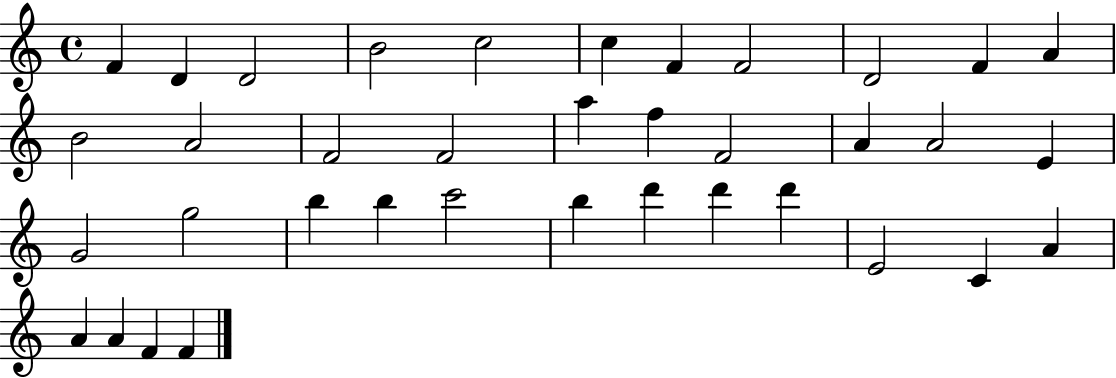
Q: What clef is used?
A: treble